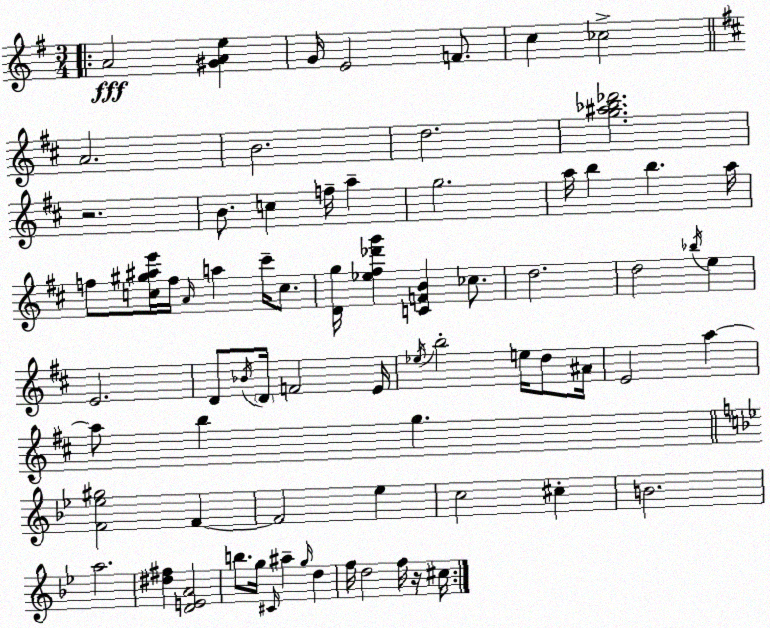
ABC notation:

X:1
T:
M:3/4
L:1/8
K:Em
|: !fff!A4 [^GAe]2 | G/2 E4 =F3/2 | c2 !accent!_c4 ||
K:D
A6 | B6 | d6 | [g^a_b_d']6 |
z6 | B3/2 =c2 !tenuto!=f/2 !tenuto!a2 | g6 | a/2 b2 b3 a/2 |
=f [=c^g^ae']/2 =f/2 {=A/2} =a2 !tenuto!^c'/2 =c3/2 | [Dg]/2 [_ef_d'g']2 [=C=FB]2 _c3/2 | d6 | d4 {/_b/2} e2 |
E6 | D {/_B/2} D/2 =F4 E/2 | {/_e/2} .b4 =e/2 d ^A/2 | E4 a2- |
a b2 g3 ||
K:Bb
[Fe^g]4 F2- | F4 e2 | c4 .^c2 | =B6 |
a6 | [^d^f]2 [=D=EA]4 | =b3/2 g/2 {^C/2} !tenuto!^a2 {g/2} d2 | f/2 d4 f/2 z/2 ^c/2 :|